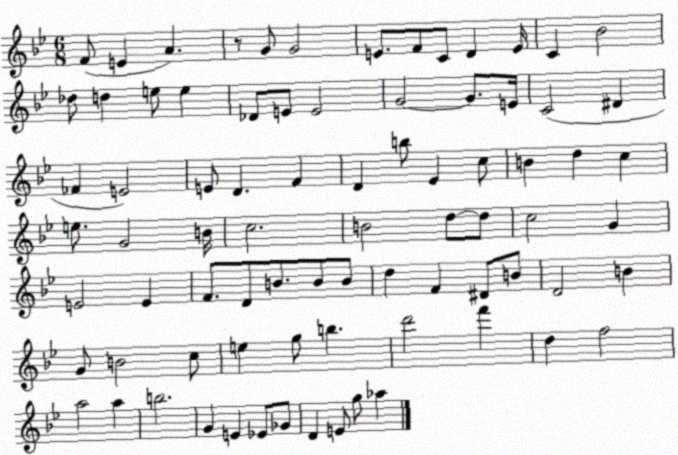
X:1
T:
M:6/8
L:1/8
K:Bb
(F =E2 A3) | z G G4 | =E3/2 F C D2 =E/2 | C2 B4 |
_d =d2 =e =e2 | _D =E =E4 | G4- G3/2 =E/2 | (C4 ^D2 |
_F2 =E4) | =E D3 F2 | D2 =b E2 c | =B2 d2 c2 |
=e3/2 G4 =B/2 | c6 | =B4 d- d | c4 G2 |
=E4 =E2 | F3/2 D =B3/2 =B =B | d2 F2 ^D =B | D4 =B2 |
G =B4 c | =e2 g =b3 | d'4 f'2 | d2 f4 |
a4 a2 | =b6 | G2 =E2 _E _G | D2 =E g _a2 |]